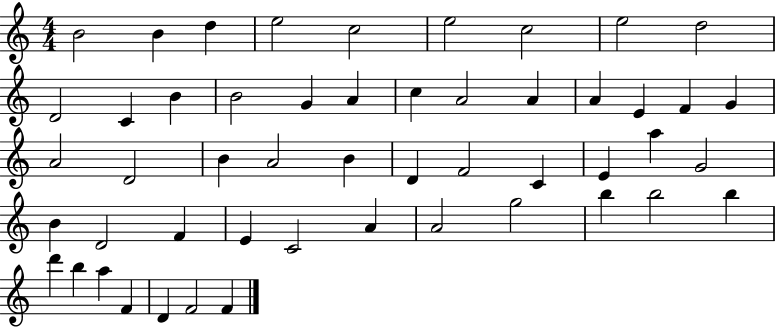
B4/h B4/q D5/q E5/h C5/h E5/h C5/h E5/h D5/h D4/h C4/q B4/q B4/h G4/q A4/q C5/q A4/h A4/q A4/q E4/q F4/q G4/q A4/h D4/h B4/q A4/h B4/q D4/q F4/h C4/q E4/q A5/q G4/h B4/q D4/h F4/q E4/q C4/h A4/q A4/h G5/h B5/q B5/h B5/q D6/q B5/q A5/q F4/q D4/q F4/h F4/q